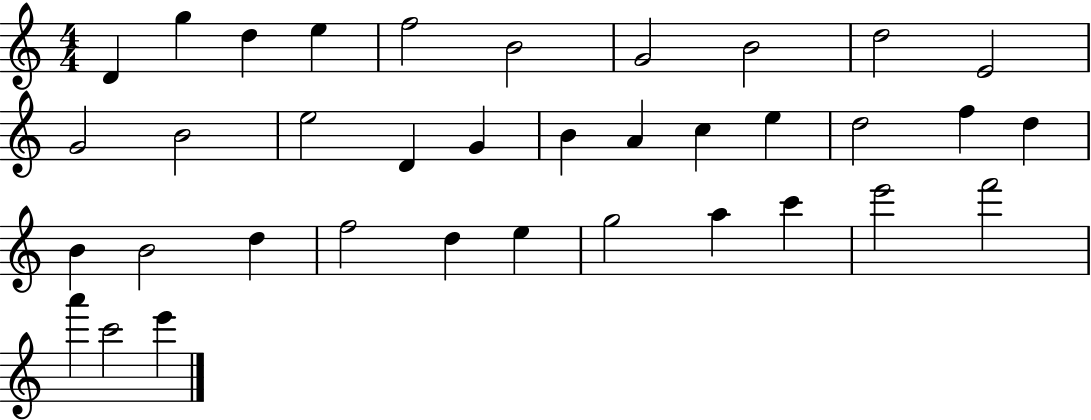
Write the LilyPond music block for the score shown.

{
  \clef treble
  \numericTimeSignature
  \time 4/4
  \key c \major
  d'4 g''4 d''4 e''4 | f''2 b'2 | g'2 b'2 | d''2 e'2 | \break g'2 b'2 | e''2 d'4 g'4 | b'4 a'4 c''4 e''4 | d''2 f''4 d''4 | \break b'4 b'2 d''4 | f''2 d''4 e''4 | g''2 a''4 c'''4 | e'''2 f'''2 | \break a'''4 c'''2 e'''4 | \bar "|."
}